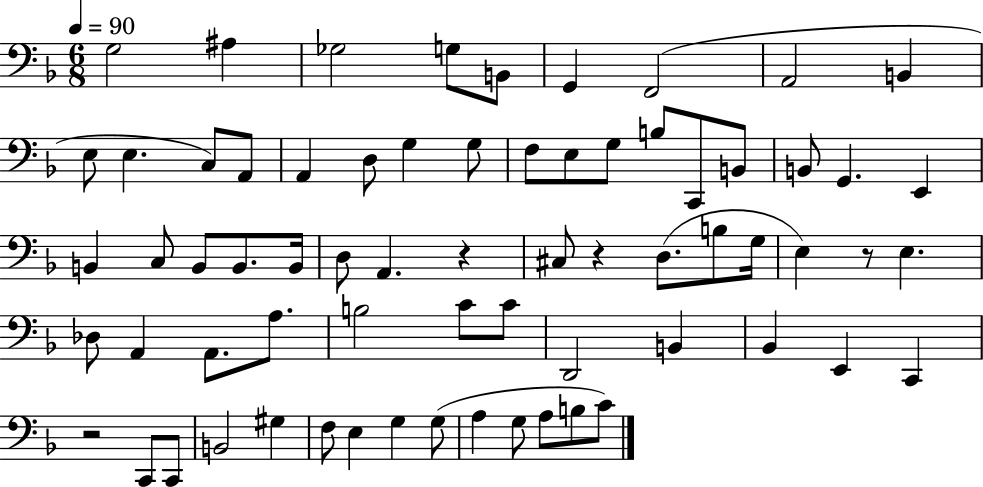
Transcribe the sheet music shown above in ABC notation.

X:1
T:
M:6/8
L:1/8
Q:1/4=90
K:F clef=bass
G,4 ^A,2 | _G,4 =G, =B,, | G,,2 (F,,4 | A,,4 =B,,2 |
E, E,3 C,) A,, | A,,2 D, G,2 G, | F, E, G, =B, C,, =B,, | =B,, G,,3 E,,2 |
=B,,2 C, =B,, =B,,3/2 =B,,/2 | D, A,,3 z2 | ^C, z2 (D,3/2 =B, G,/2 | E,2) z E,3 |
_D, A,,2 A,,3/2 A,3/2 | =B,4 C C | D,,4 =B,,2 | B,,2 E,,2 C,,2 |
z4 C,, C,, | =B,,4 ^G,2 | F, E,2 G,2 (G, | A,2 G, A, =B, C) |]